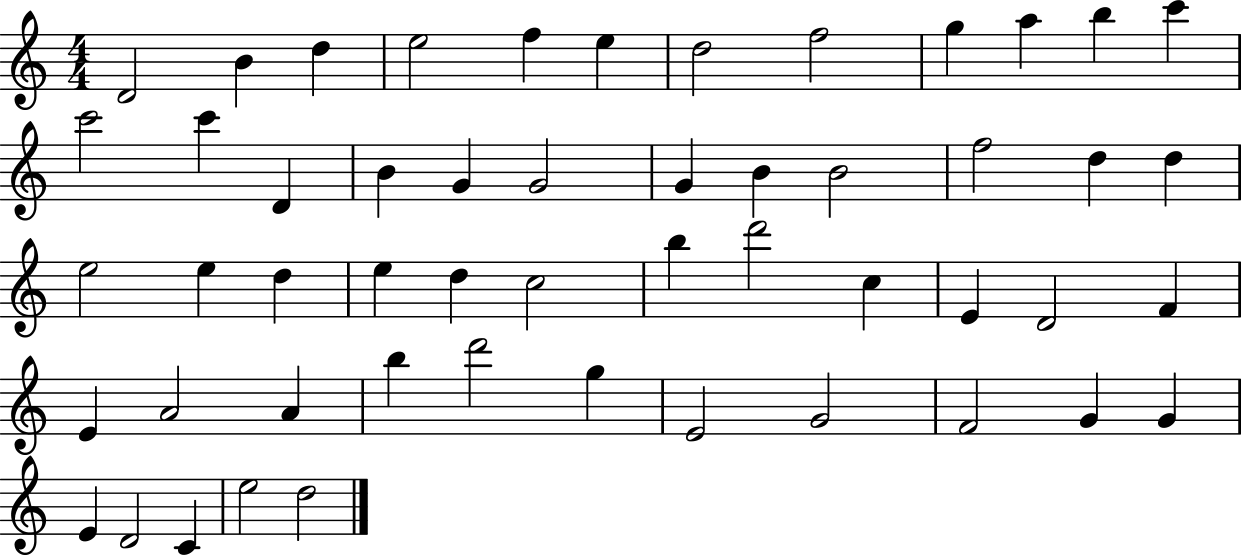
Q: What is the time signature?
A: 4/4